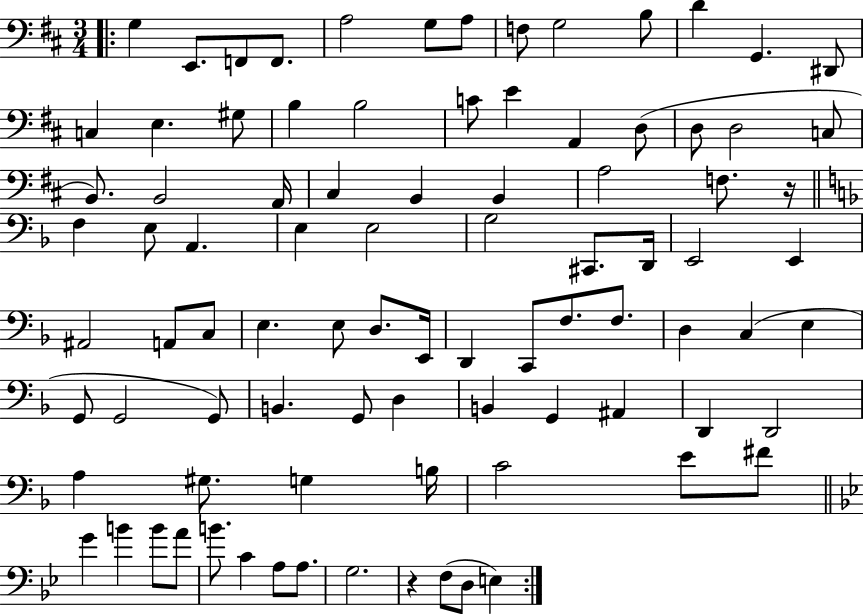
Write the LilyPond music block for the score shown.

{
  \clef bass
  \numericTimeSignature
  \time 3/4
  \key d \major
  \repeat volta 2 { \bar ".|:" g4 e,8. f,8 f,8. | a2 g8 a8 | f8 g2 b8 | d'4 g,4. dis,8 | \break c4 e4. gis8 | b4 b2 | c'8 e'4 a,4 d8( | d8 d2 c8 | \break b,8.) b,2 a,16 | cis4 b,4 b,4 | a2 f8. r16 | \bar "||" \break \key d \minor f4 e8 a,4. | e4 e2 | g2 cis,8. d,16 | e,2 e,4 | \break ais,2 a,8 c8 | e4. e8 d8. e,16 | d,4 c,8 f8. f8. | d4 c4( e4 | \break g,8 g,2 g,8) | b,4. g,8 d4 | b,4 g,4 ais,4 | d,4 d,2 | \break a4 gis8. g4 b16 | c'2 e'8 fis'8 | \bar "||" \break \key bes \major g'4 b'4 b'8 a'8 | b'8. c'4 a8 a8. | g2. | r4 f8( d8 e4) | \break }
}